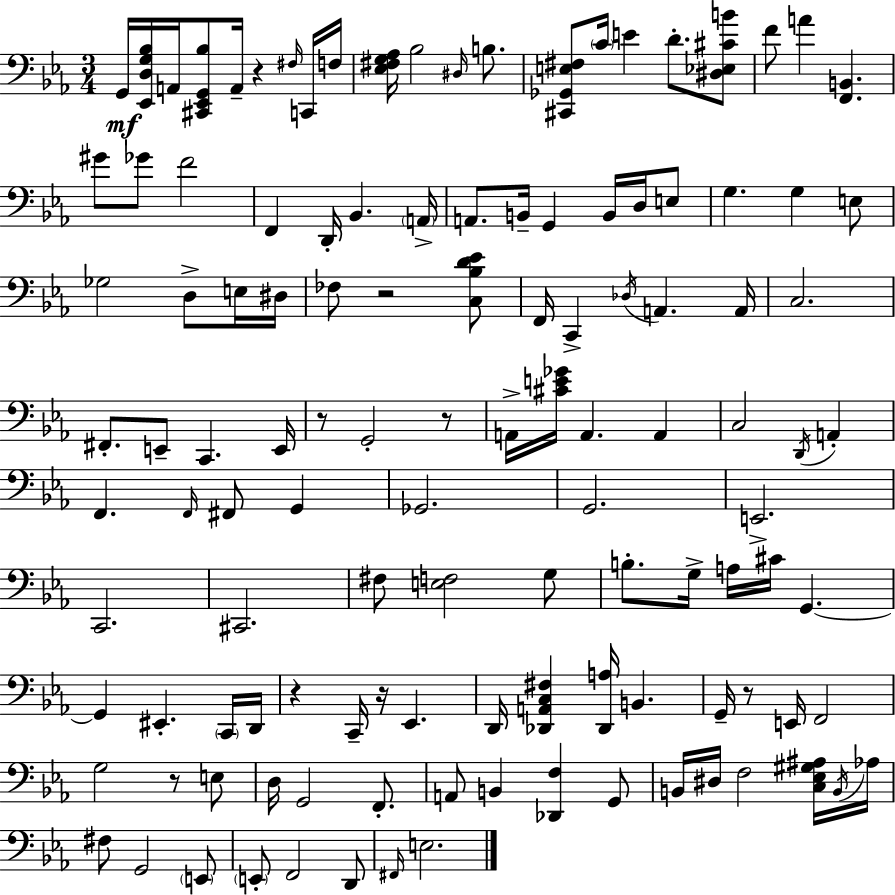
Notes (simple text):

G2/s [Eb2,D3,G3,Bb3]/s A2/s [C#2,Eb2,G2,Bb3]/e A2/s R/q {F#3/s} C2/s F3/s [Eb3,F#3,G3,Ab3]/s Bb3/h {D#3/s} B3/e. [C#2,Gb2,E3,F#3]/e C4/s E4/q D4/e. [D#3,Eb3,C#4,B4]/e F4/e A4/q [F2,B2]/q. G#4/e Gb4/e F4/h F2/q D2/s Bb2/q. A2/s A2/e. B2/s G2/q B2/s D3/s E3/e G3/q. G3/q E3/e Gb3/h D3/e E3/s D#3/s Fb3/e R/h [C3,Bb3,D4,Eb4]/e F2/s C2/q {Db3/s} A2/q. A2/s C3/h. F#2/e. E2/e C2/q. E2/s R/e G2/h R/e A2/s [C#4,E4,Gb4]/s A2/q. A2/q C3/h {D2/s} A2/q F2/q. {F2/s} F#2/e G2/q Gb2/h. G2/h. E2/h. C2/h. C#2/h. F#3/e [E3,F3]/h G3/e B3/e. G3/s A3/s C#4/s G2/q. G2/q E#2/q. C2/s D2/s R/q C2/s R/s Eb2/q. D2/s [Db2,A2,C3,F#3]/q [Db2,A3]/s B2/q. G2/s R/e E2/s F2/h G3/h R/e E3/e D3/s G2/h F2/e. A2/e B2/q [Db2,F3]/q G2/e B2/s D#3/s F3/h [C3,Eb3,G#3,A#3]/s {B2/s} Ab3/s F#3/e G2/h E2/e E2/e F2/h D2/e {F#2/s} E3/h.